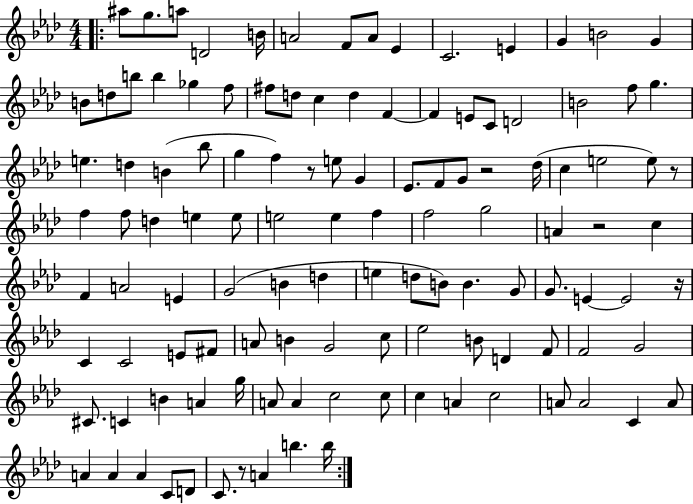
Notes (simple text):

A#5/e G5/e. A5/e D4/h B4/s A4/h F4/e A4/e Eb4/q C4/h. E4/q G4/q B4/h G4/q B4/e D5/e B5/e B5/q Gb5/q F5/e F#5/e D5/e C5/q D5/q F4/q F4/q E4/e C4/e D4/h B4/h F5/e G5/q. E5/q. D5/q B4/q Bb5/e G5/q F5/q R/e E5/e G4/q Eb4/e. F4/e G4/e R/h Db5/s C5/q E5/h E5/e R/e F5/q F5/e D5/q E5/q E5/e E5/h E5/q F5/q F5/h G5/h A4/q R/h C5/q F4/q A4/h E4/q G4/h B4/q D5/q E5/q D5/e B4/e B4/q. G4/e G4/e. E4/q E4/h R/s C4/q C4/h E4/e F#4/e A4/e B4/q G4/h C5/e Eb5/h B4/e D4/q F4/e F4/h G4/h C#4/e. C4/q B4/q A4/q G5/s A4/e A4/q C5/h C5/e C5/q A4/q C5/h A4/e A4/h C4/q A4/e A4/q A4/q A4/q C4/e D4/e C4/e. R/e A4/q B5/q. B5/s